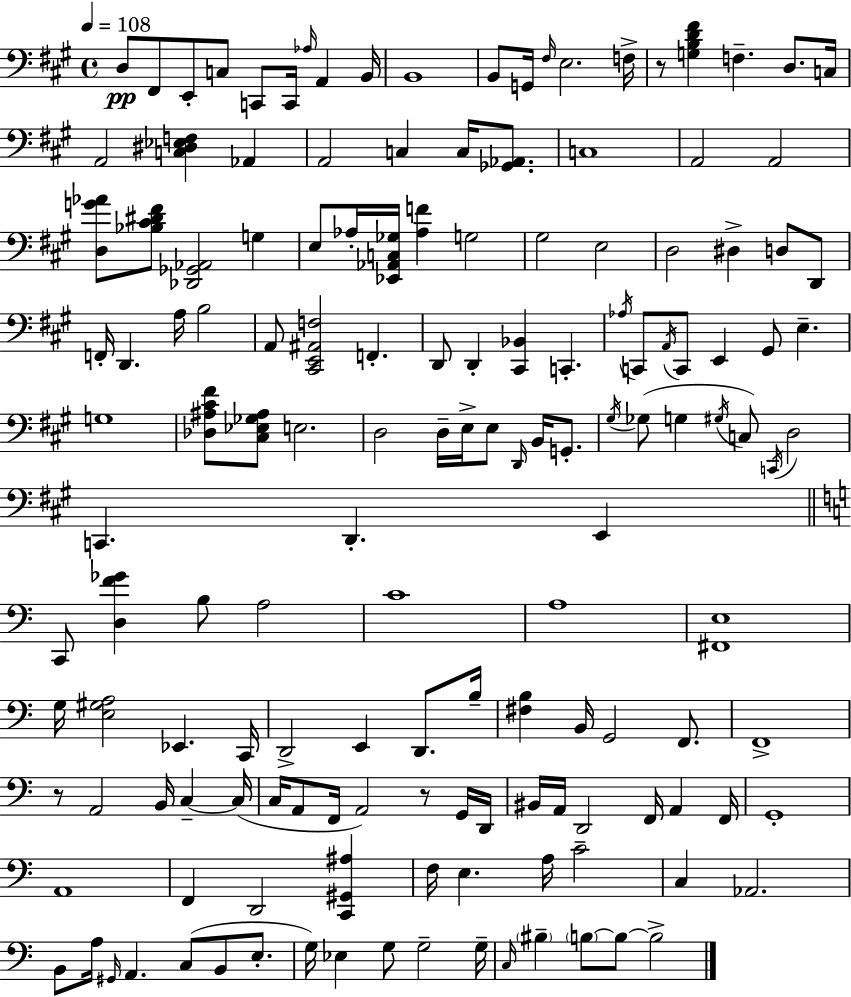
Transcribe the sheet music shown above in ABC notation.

X:1
T:
M:C
L:1/8
Q:1/4=108
K:A clef=bass
!pp!D, F,, .E,, =C, =C,, =C,,/2 {_A,/2} =A,,2 B,,/2 | B,,8 | B,, =G,,/2 {F,/2} E,6 !accent!=F,/2 | z [=G,B,DF]2 !tenuto!=F,3 D,3/2 =C,/2 |
A,,4 [=C,^D,_E,=F,]2 _A,,2 | A,,4 =C,2 =C,/2 [_G,,_A,,]3/2 | =C,8 | A,,4 A,,4 |
[D,=G_A] [_B,C^DF] [_D,,_G,,_A,,]4 =G,2 | E, ._A,/2 [_E,,_A,,=C,_G,]/2 [_A,=F]2 =G,4 | G,4 E,4 | D,4 !accent!^D,2 =D, =D,, |
.=F,,/2 D,,3 A,/2 B,4 | A,, [C,,E,,^A,,=F,]4 .=F,,3 | D,, .D,,2 [C,,_B,,]2 .=C,,3 | {/_A,/2} =C,, {/=A,,/2} =C,, E,,2 G,, !tenuto!E,3 |
=G,8 | [_D,^A,CF] [C,_E,_G,^A,] =E,6 | D,4 !tenuto!D,/2 !accent!E,/2 E, {D,,/2} B,,/2 .=G,,3/2 | {/G,/2} (_G, =G,2 {/^G,/2} =C,) {/=C,,/2} D,4 |
=C,,3 .D,,3 E,,2 ||
K:Am clef=bass
C,, [D,F_G]2 B, A,4 | C8 | A,8 | [^F,,E,]8 |
G,/2 [E,^G,A,]4 _E,,3 C,,/2 | !accent!D,,4 E,,2 D,,3/2 !tenuto!B,/2 | [^F,B,]2 B,,/2 G,,4 =F,,3/2 | !accent!F,,8 |
z A,,4 B,,/2 !tenuto!C,2- (C,/2 | C,/2 A,, F,,/2 A,,4) z G,,/2 D,,/2 | ^B,,/2 A,,/2 D,,4 F,,/2 A,,2 F,,/2 | .G,,8 |
A,,8 | F,,2 D,,4 [C,,^G,,^A,]2 | F,/2 E,3 A,/2 !tenuto!C4 | C,2 _A,,6 |
B,, A,/2 {^G,,/2} A,,3 (C, B,, .E,3/2 | G,/2) _E,2 G, !tenuto!G,4 !tenuto!G,/2 | {C,/2} !tenuto!^B,2 =B,- =B,- !accent!=B,4 |]